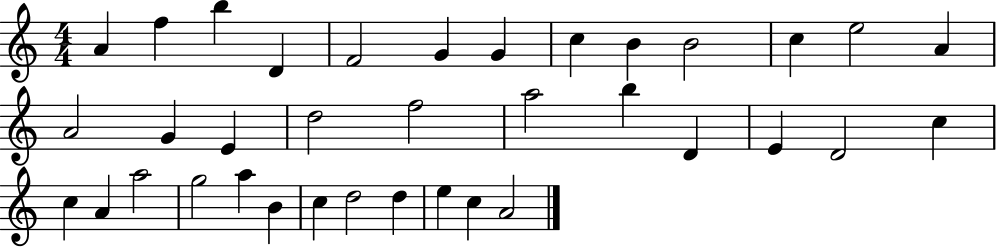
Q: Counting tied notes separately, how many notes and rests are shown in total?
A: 36